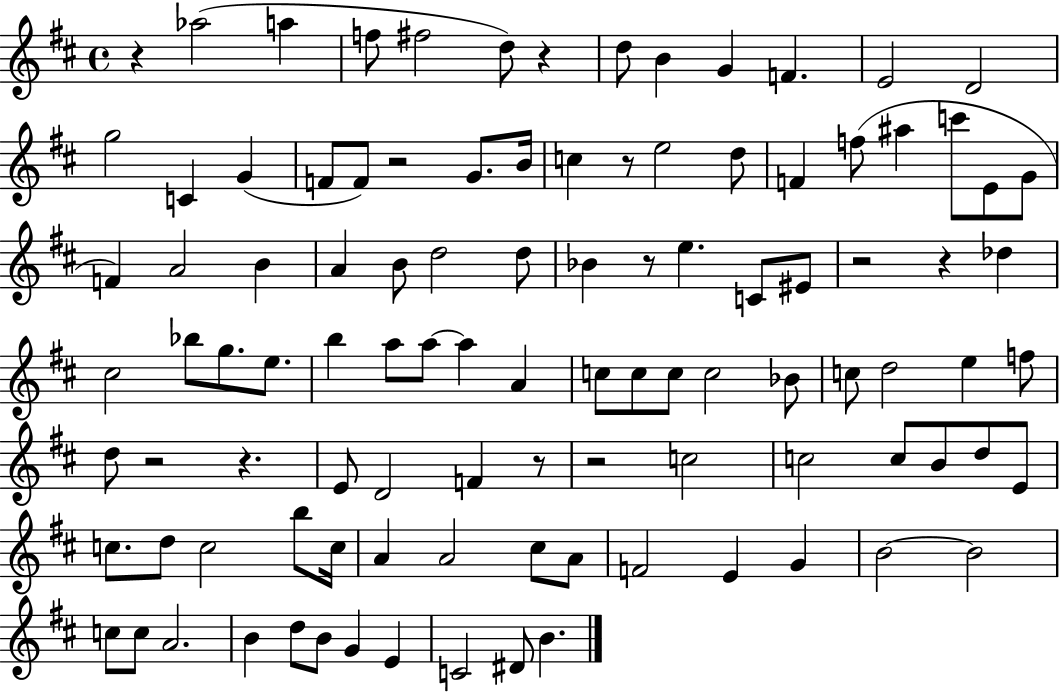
{
  \clef treble
  \time 4/4
  \defaultTimeSignature
  \key d \major
  r4 aes''2( a''4 | f''8 fis''2 d''8) r4 | d''8 b'4 g'4 f'4. | e'2 d'2 | \break g''2 c'4 g'4( | f'8 f'8) r2 g'8. b'16 | c''4 r8 e''2 d''8 | f'4 f''8( ais''4 c'''8 e'8 g'8 | \break f'4) a'2 b'4 | a'4 b'8 d''2 d''8 | bes'4 r8 e''4. c'8 eis'8 | r2 r4 des''4 | \break cis''2 bes''8 g''8. e''8. | b''4 a''8 a''8~ a''4 a'4 | c''8 c''8 c''8 c''2 bes'8 | c''8 d''2 e''4 f''8 | \break d''8 r2 r4. | e'8 d'2 f'4 r8 | r2 c''2 | c''2 c''8 b'8 d''8 e'8 | \break c''8. d''8 c''2 b''8 c''16 | a'4 a'2 cis''8 a'8 | f'2 e'4 g'4 | b'2~ b'2 | \break c''8 c''8 a'2. | b'4 d''8 b'8 g'4 e'4 | c'2 dis'8 b'4. | \bar "|."
}